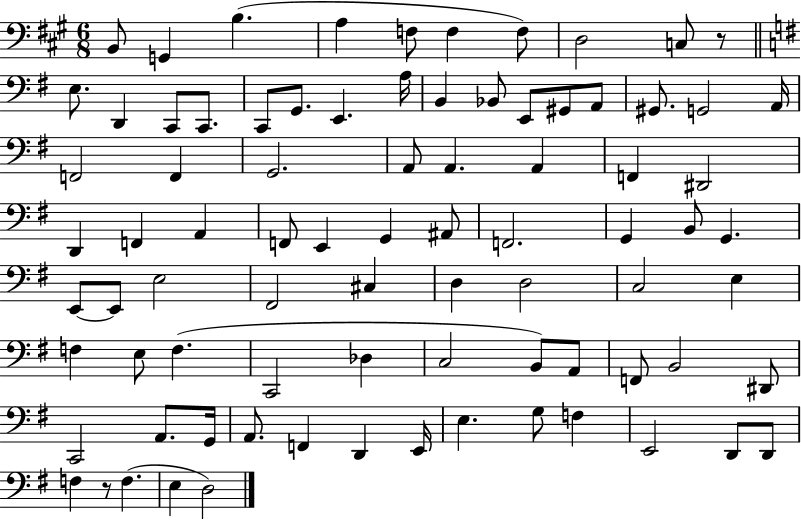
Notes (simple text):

B2/e G2/q B3/q. A3/q F3/e F3/q F3/e D3/h C3/e R/e E3/e. D2/q C2/e C2/e. C2/e G2/e. E2/q. A3/s B2/q Bb2/e E2/e G#2/e A2/e G#2/e. G2/h A2/s F2/h F2/q G2/h. A2/e A2/q. A2/q F2/q D#2/h D2/q F2/q A2/q F2/e E2/q G2/q A#2/e F2/h. G2/q B2/e G2/q. E2/e E2/e E3/h F#2/h C#3/q D3/q D3/h C3/h E3/q F3/q E3/e F3/q. C2/h Db3/q C3/h B2/e A2/e F2/e B2/h D#2/e C2/h A2/e. G2/s A2/e. F2/q D2/q E2/s E3/q. G3/e F3/q E2/h D2/e D2/e F3/q R/e F3/q. E3/q D3/h